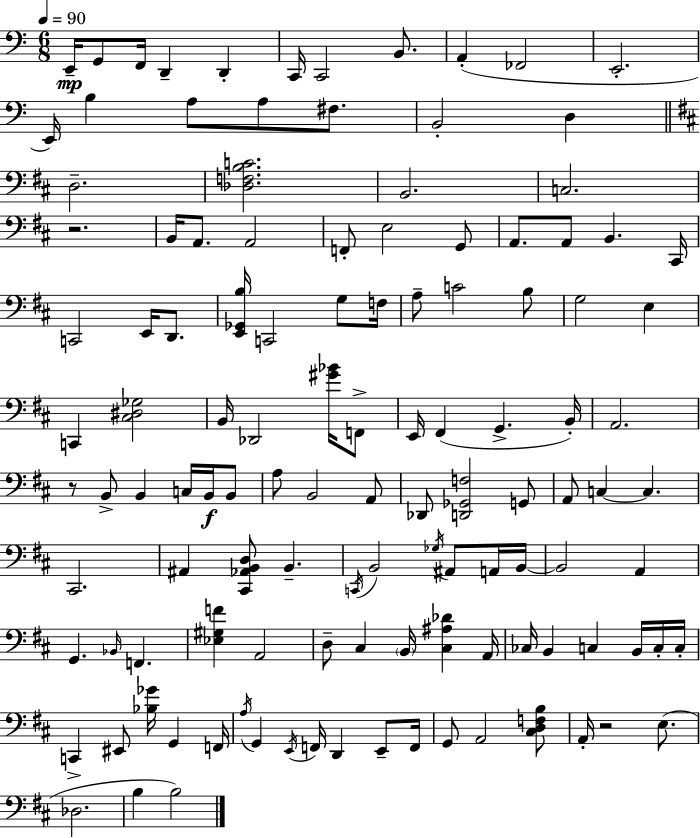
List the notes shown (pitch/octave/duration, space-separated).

E2/s G2/e F2/s D2/q D2/q C2/s C2/h B2/e. A2/q Fb2/h E2/h. E2/s B3/q A3/e A3/e F#3/e. B2/h D3/q D3/h. [Db3,F3,B3,C4]/h. B2/h. C3/h. R/h. B2/s A2/e. A2/h F2/e E3/h G2/e A2/e. A2/e B2/q. C#2/s C2/h E2/s D2/e. [E2,Gb2,B3]/s C2/h G3/e F3/s A3/e C4/h B3/e G3/h E3/q C2/q [C#3,D#3,Gb3]/h B2/s Db2/h [G#4,Bb4]/s F2/e E2/s F#2/q G2/q. B2/s A2/h. R/e B2/e B2/q C3/s B2/s B2/e A3/e B2/h A2/e Db2/e [D2,Gb2,F3]/h G2/e A2/e C3/q C3/q. C#2/h. A#2/q [C#2,Ab2,B2,D3]/e B2/q. {C2/s} B2/h {Gb3/s} A#2/e A2/s B2/s B2/h A2/q G2/q. {Bb2/s} F2/q. [Eb3,G#3,F4]/q A2/h D3/e C#3/q B2/s [C#3,A#3,Db4]/q A2/s Cb3/s B2/q C3/q B2/s C3/s C3/s C2/q E#2/e [Bb3,Gb4]/s G2/q F2/s {A3/s} G2/q {E2/s} F2/s D2/q E2/e F2/s G2/e A2/h [C#3,D3,F3,B3]/e A2/s R/h E3/e. Db3/h. B3/q B3/h